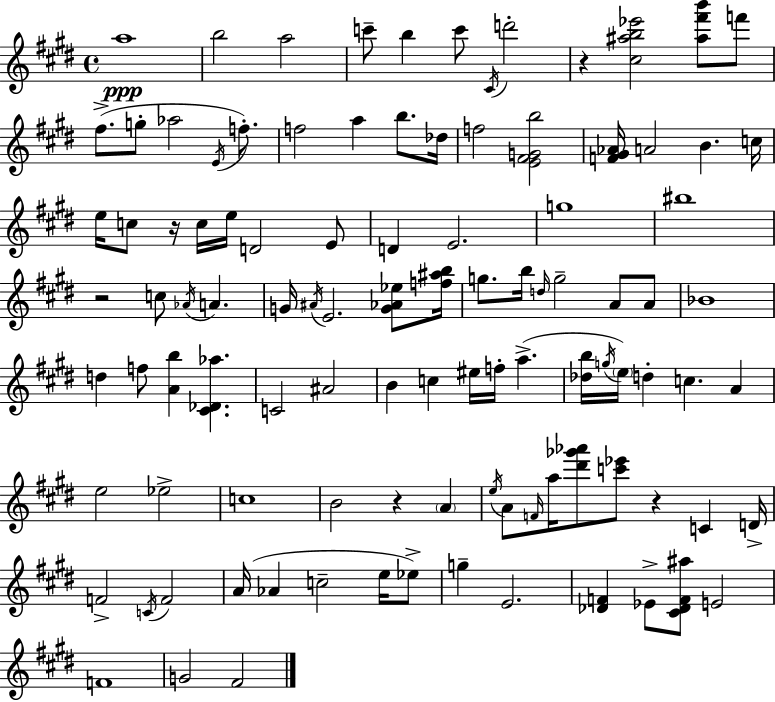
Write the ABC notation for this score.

X:1
T:
M:C
L:1/8
K:E
!ppp!a8 | b4 a4 | !tenuto!=c' b2 =c' {/^C/2} .=d'4 | z2 [c^ab_e']4 [^af'b'] =f' |
(!accent!f3/2 .=g _a4 {/E/2} .=f3/2) | =f4 a2 b3/2 _d/2 | =f4 [E^F=Gb]4 | [=FG_A]/2 =A4 B3 =c/2 |
e/2 =c z/2 =c/2 e/2 =D4 E | =D2 E6 | =g8 | ^b8 |
z4 =c {/_A/2} =A3 | =G/2 {/^A/2} E6 [=G_A_e] [=f^ab]/2 | =g3/2 b/2 {=d/2} !tenuto!=g4 A A | _B8 |
=d2 =f [Ab]2 [C_D_a]3 | =C4 ^A4 | B2 =c2 ^e/2 .=f/2 (!accent!a3 | [_db]/2 {/=g/2} e/2) .=d2 =c3 A2 |
e4 !accent!_e4 | =c8 | B4 z2 A2 | {/e/2} A {=F/2} a/2 [d'_g'_a'] [=c'_e'] z2 =C2 !accent!=D/2 |
!accent!=F4 {/=C/2} =F4 | (A/2 _A2 !tenuto!=c4 e/2 !accent!_e) | !tenuto!=g2 E6 | [_D=F]2 !accent!_E [C_D=F^a] =E4 |
=F8 | =G4 F4 |]